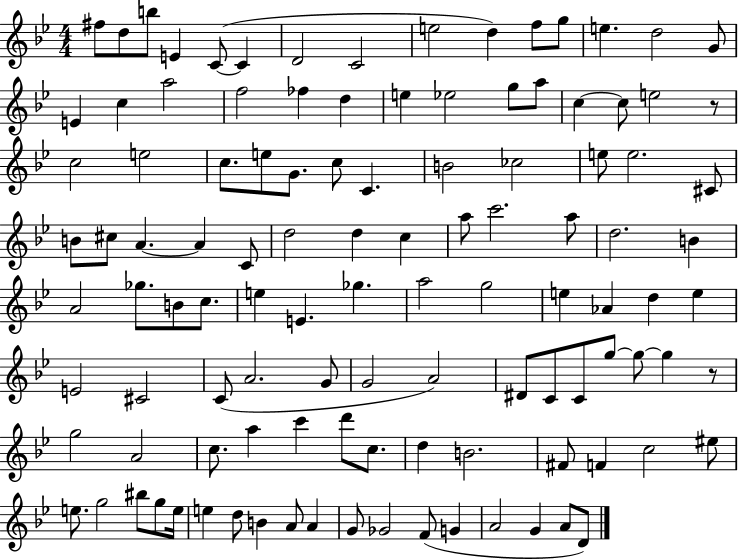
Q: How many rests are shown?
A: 2